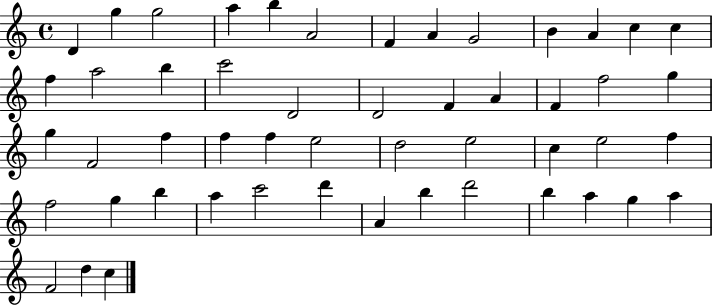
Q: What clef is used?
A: treble